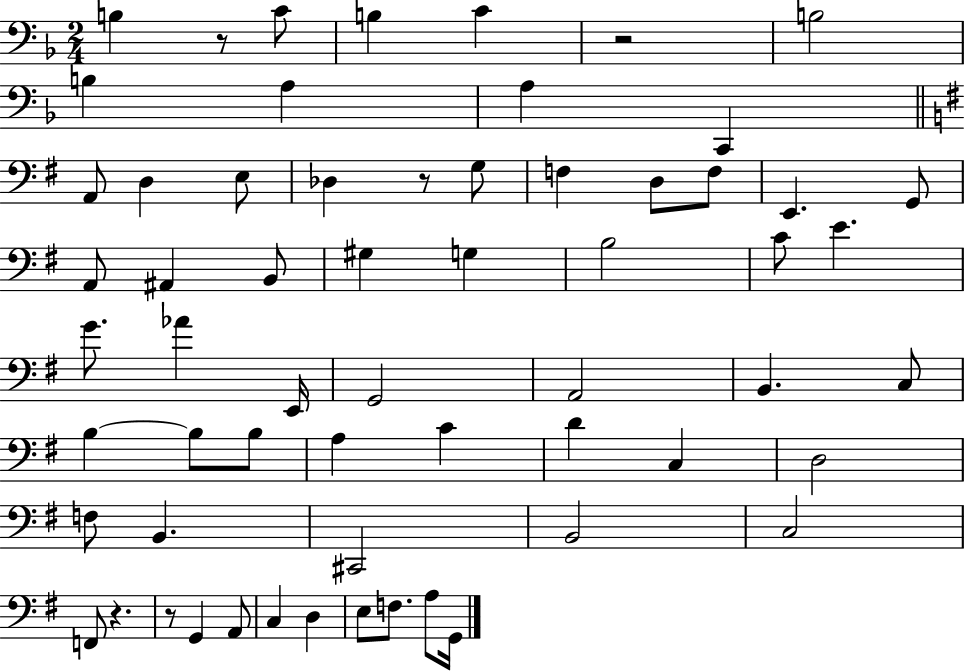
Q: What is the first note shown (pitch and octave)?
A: B3